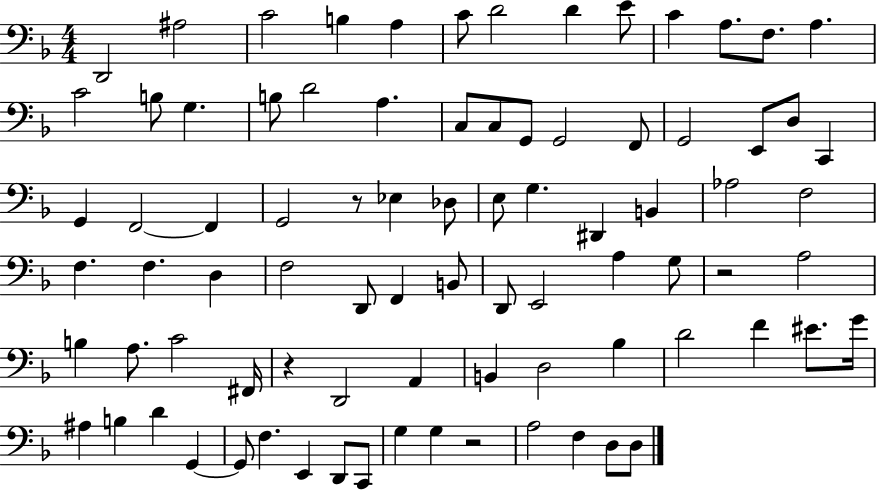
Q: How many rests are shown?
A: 4